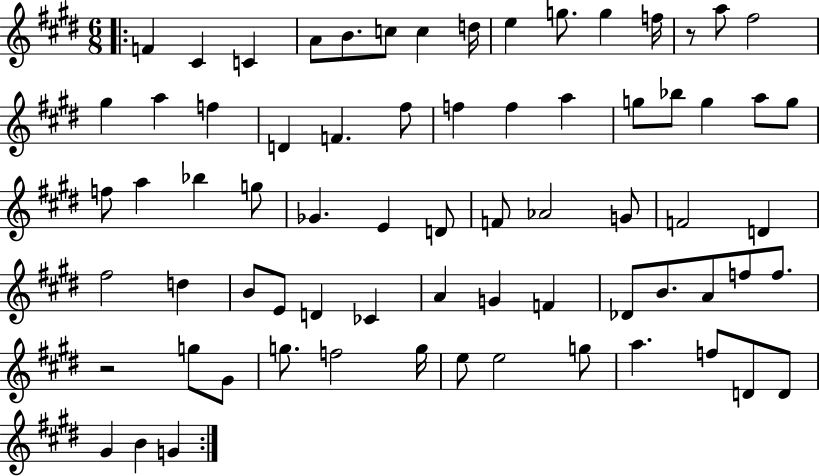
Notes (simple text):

F4/q C#4/q C4/q A4/e B4/e. C5/e C5/q D5/s E5/q G5/e. G5/q F5/s R/e A5/e F#5/h G#5/q A5/q F5/q D4/q F4/q. F#5/e F5/q F5/q A5/q G5/e Bb5/e G5/q A5/e G5/e F5/e A5/q Bb5/q G5/e Gb4/q. E4/q D4/e F4/e Ab4/h G4/e F4/h D4/q F#5/h D5/q B4/e E4/e D4/q Cb4/q A4/q G4/q F4/q Db4/e B4/e. A4/e F5/e F5/e. R/h G5/e G#4/e G5/e. F5/h G5/s E5/e E5/h G5/e A5/q. F5/e D4/e D4/e G#4/q B4/q G4/q